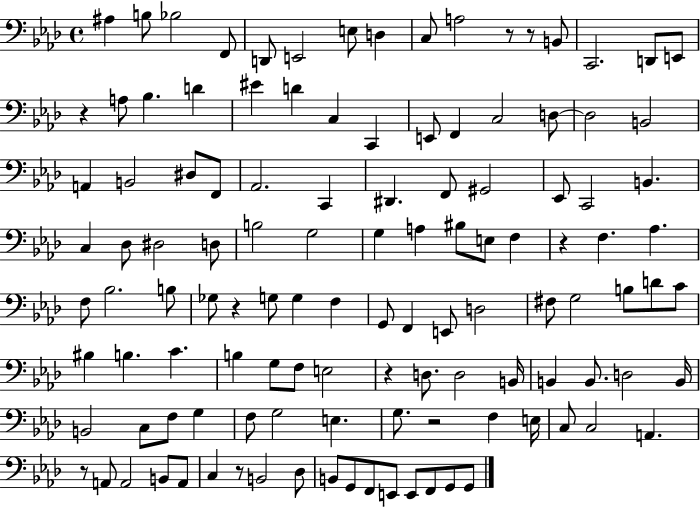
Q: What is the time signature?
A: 4/4